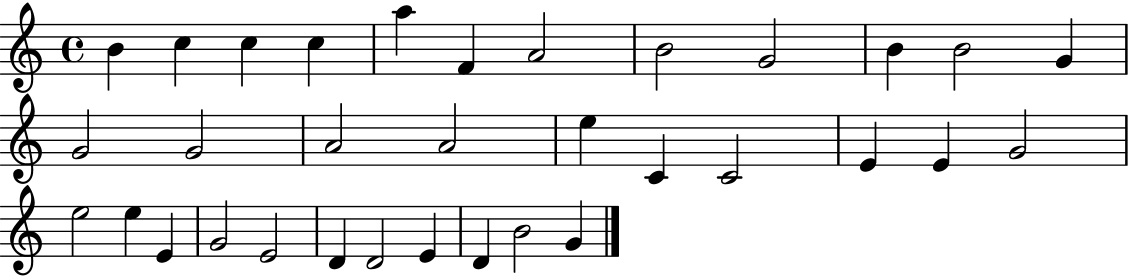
B4/q C5/q C5/q C5/q A5/q F4/q A4/h B4/h G4/h B4/q B4/h G4/q G4/h G4/h A4/h A4/h E5/q C4/q C4/h E4/q E4/q G4/h E5/h E5/q E4/q G4/h E4/h D4/q D4/h E4/q D4/q B4/h G4/q